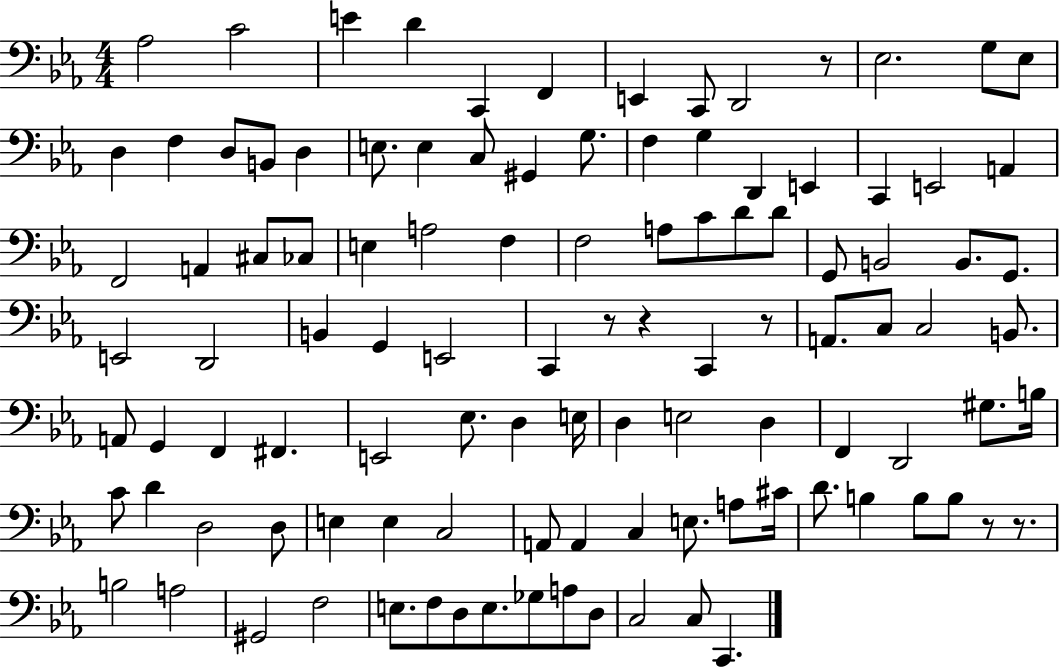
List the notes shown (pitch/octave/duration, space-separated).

Ab3/h C4/h E4/q D4/q C2/q F2/q E2/q C2/e D2/h R/e Eb3/h. G3/e Eb3/e D3/q F3/q D3/e B2/e D3/q E3/e. E3/q C3/e G#2/q G3/e. F3/q G3/q D2/q E2/q C2/q E2/h A2/q F2/h A2/q C#3/e Cb3/e E3/q A3/h F3/q F3/h A3/e C4/e D4/e D4/e G2/e B2/h B2/e. G2/e. E2/h D2/h B2/q G2/q E2/h C2/q R/e R/q C2/q R/e A2/e. C3/e C3/h B2/e. A2/e G2/q F2/q F#2/q. E2/h Eb3/e. D3/q E3/s D3/q E3/h D3/q F2/q D2/h G#3/e. B3/s C4/e D4/q D3/h D3/e E3/q E3/q C3/h A2/e A2/q C3/q E3/e. A3/e C#4/s D4/e. B3/q B3/e B3/e R/e R/e. B3/h A3/h G#2/h F3/h E3/e. F3/e D3/e E3/e. Gb3/e A3/e D3/e C3/h C3/e C2/q.